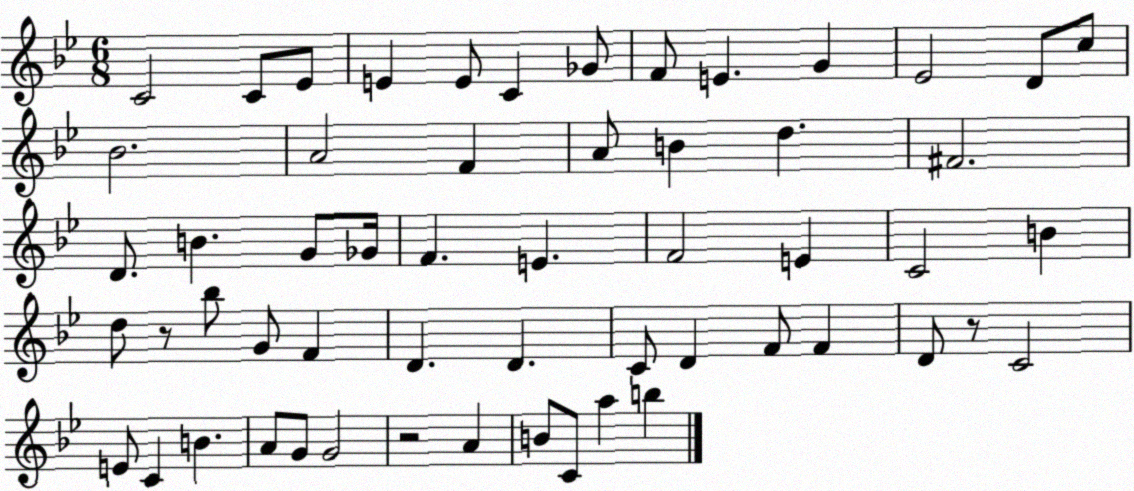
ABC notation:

X:1
T:
M:6/8
L:1/8
K:Bb
C4 C E | =E2 =E C2 _G | F =E3 G2 | E4 D c |
B6 | A4 F2 | A =B2 d3 | ^F6 |
D3/2 =B3 G _G/2 | F3 =E3 | F4 =E2 | C4 =B2 |
d z b G F2 | D3 D3 | C D2 F F2 | D z C4 |
=E C2 =B3 | A G G4 | z4 A2 | =B C a2 =b2 |]